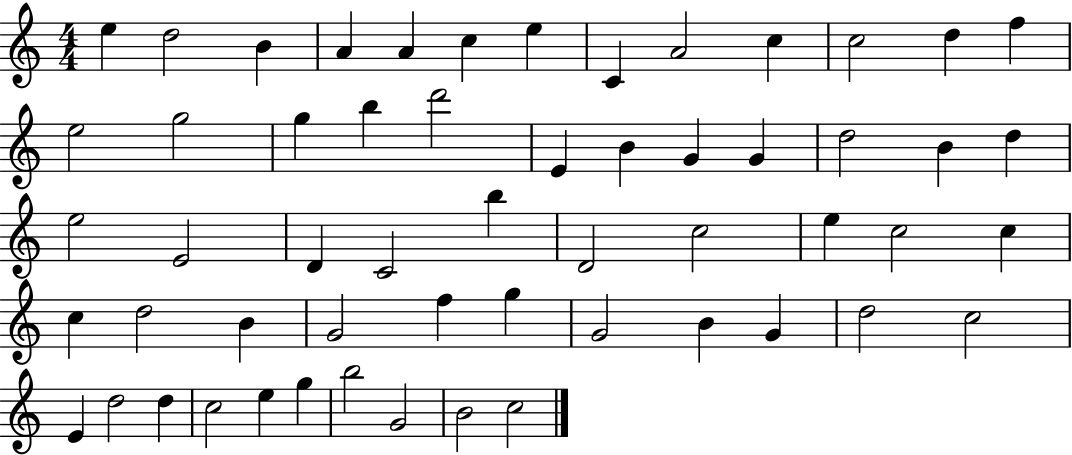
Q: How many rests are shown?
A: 0